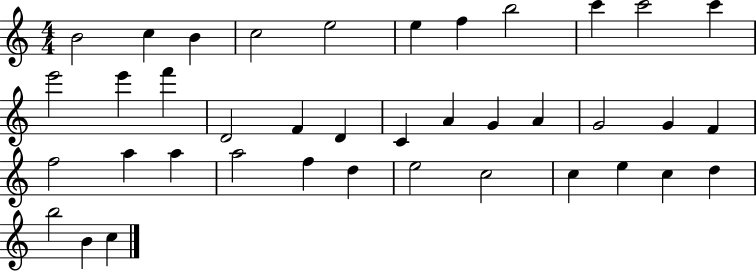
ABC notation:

X:1
T:
M:4/4
L:1/8
K:C
B4 c2 B2 | c4 e4 | e2 f2 b4 | c'2 c'4 c'2 |
e'4 e'2 f'2 | D4 F2 D2 | C2 A2 G2 A2 | G4 G2 F2 |
f4 a2 a2 | a4 f2 d2 | e4 c4 | c2 e2 c2 d2 |
b4 B2 c2 |]